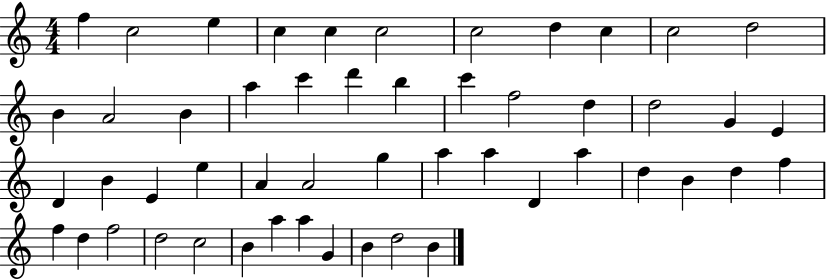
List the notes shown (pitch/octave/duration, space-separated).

F5/q C5/h E5/q C5/q C5/q C5/h C5/h D5/q C5/q C5/h D5/h B4/q A4/h B4/q A5/q C6/q D6/q B5/q C6/q F5/h D5/q D5/h G4/q E4/q D4/q B4/q E4/q E5/q A4/q A4/h G5/q A5/q A5/q D4/q A5/q D5/q B4/q D5/q F5/q F5/q D5/q F5/h D5/h C5/h B4/q A5/q A5/q G4/q B4/q D5/h B4/q